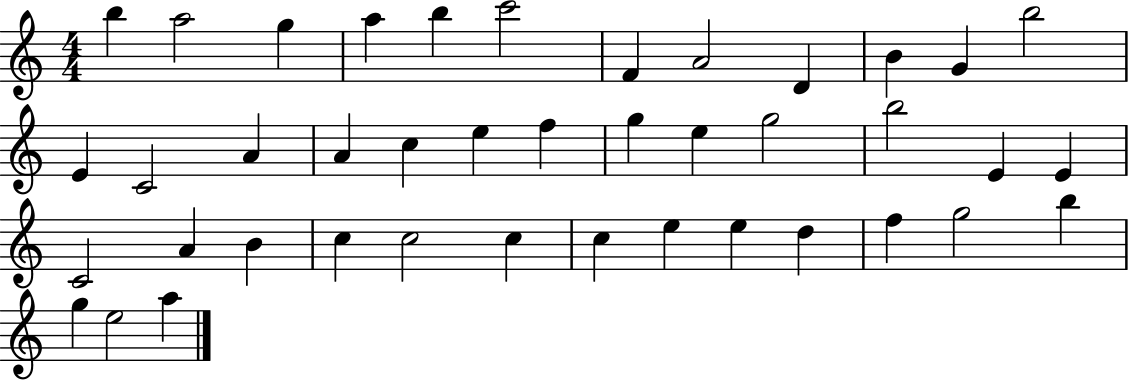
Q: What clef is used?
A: treble